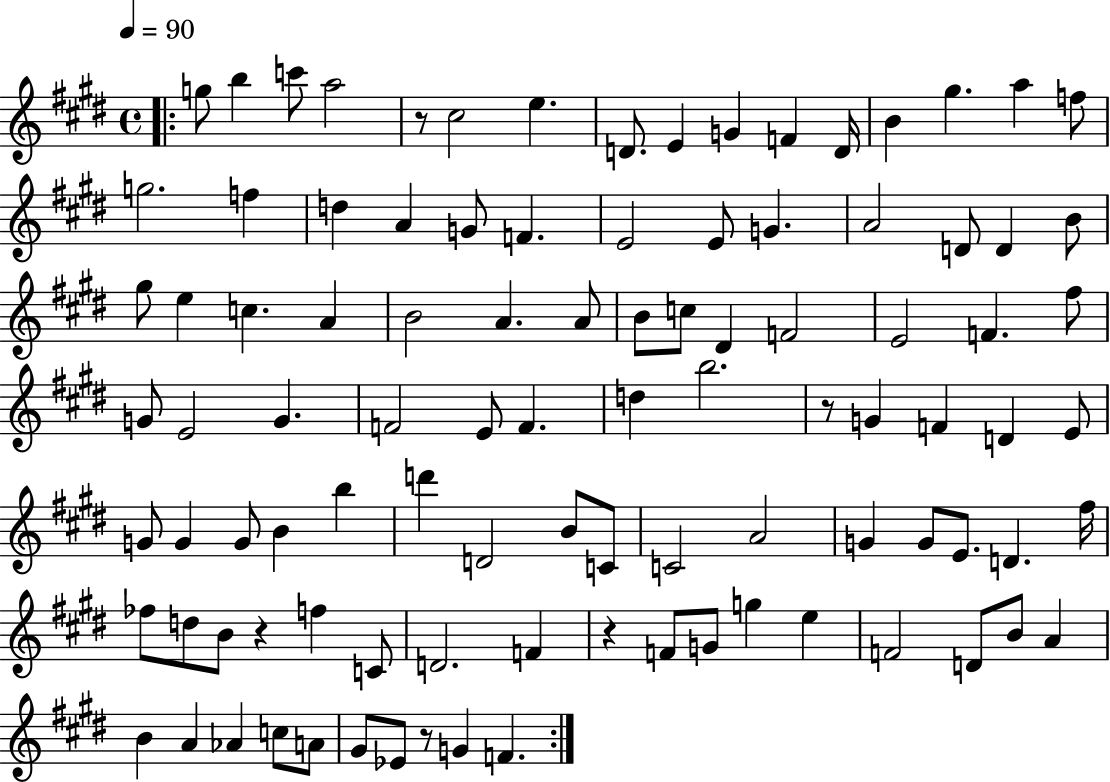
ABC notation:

X:1
T:
M:C
L:1/8
Q:1/4=90
K:E
|: =g b2 =c' a4 | z c4 e3 | =D3/2 E2 =G2 =F2 =D/2 | B2 g3 a2 =f |
=g6 =f2 | =d2 A2 =G =F3 | E4 E =G3 | A4 =D =D2 B |
g e2 =c3 A2 | B4 A3 A | B =c D2 =F4 | E4 =F3 ^f |
=G E4 =G3 | =F4 E =F3 | =d2 b6 | z =G2 =F2 =D2 E |
=G =G2 =G B2 b2 | =d'2 =D4 B =C | =C4 A4 | =G2 =G E3/2 =D3 f/2 |
_f =d B z2 =f2 =C | =D6 =F2 | z2 =F =G =g2 e2 | =F4 =D B A2 |
B2 A2 _A2 =c =A | G _E z =G2 =F3 :|